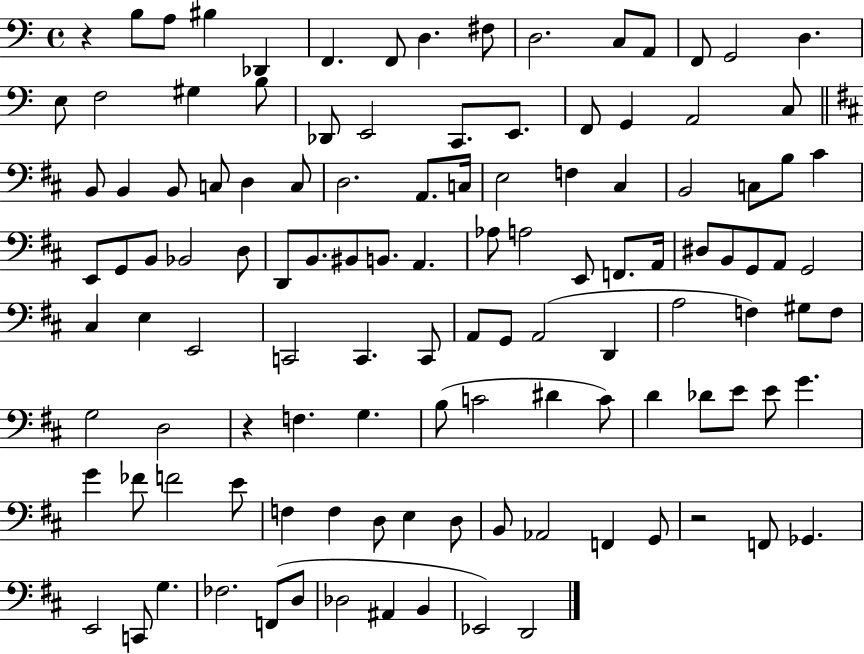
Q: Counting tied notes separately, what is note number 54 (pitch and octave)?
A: A3